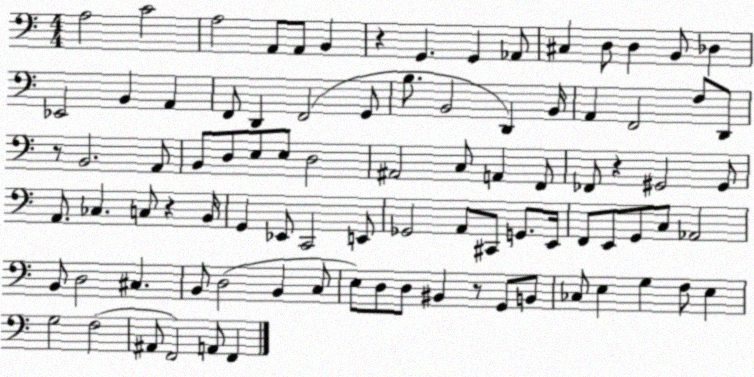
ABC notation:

X:1
T:
M:4/4
L:1/8
K:C clef=bass
A,4 C4 | A,4 A,, A,, B,,2 | z2 G,,3 G,,2 _A,, | ^C,2 D, D,2 B,, _D,2 |
_E,,4 B,,2 A,,2 | F,, D,,2 (F,,4 G,, | B,3/2 B,,4 D,,2) B,,/2 | A,,2 F,,4 F, D,, |
z B,,6 A,, | B,, D, E, E, D,4 | ^A,,4 C, =A,,2 F,, | _F,, z2 ^G,,4 ^G,, |
A,,3/2 _C,3 =C, z2 B,,/2 | G,,2 _E,, C,,4 =E,, | _G,,4 A,, ^C,, =G,,3/2 E,,/2 | F,, E,, G,, C, _A,,4 |
B,, D,4 ^C,3 | B,, (D,4 B,,2 C, | E,) D, D, ^B,,2 z G,, =B,, | _C, E,2 G,2 F, E,2 |
G,4 (F,4 | ^A,, F,,4) =A,, F,,2 |]